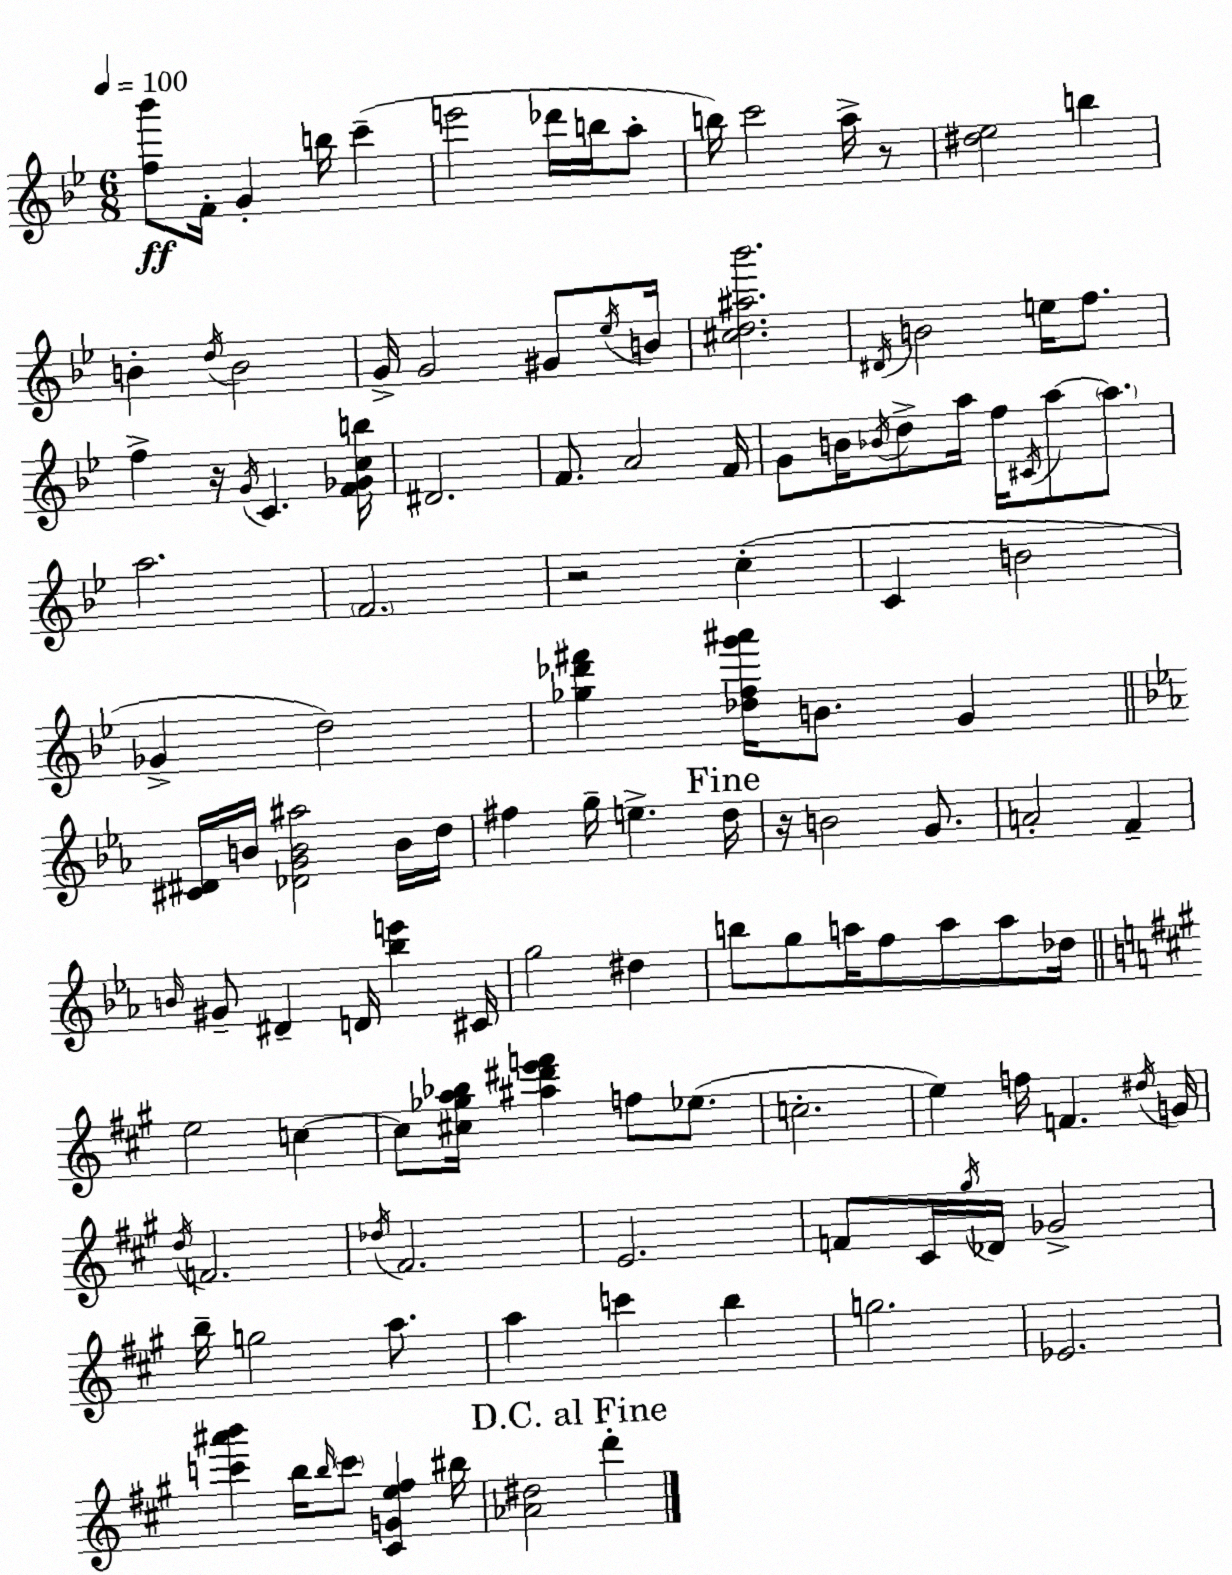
X:1
T:
M:6/8
L:1/8
Q:1/4=100
K:Gm
!ff![fb'] .F/2 .G2 =b/2 (!tenuto!c'2 | =e'4 _d'/2 =b/2 .a | =b/2) c'4 !accent!a/2 z | [^de]4 =b2 |
.=B2 {/d/2} =B4 | !accent!G/2 G4 ^G {/e/2} =B/2 | [^cd^ab']6 | {/^D/2} =B4 =e/2 f3/2 |
!accent!f2 z/2 {/G/2} C3 [F_Gc=b]/2 | ^D6 | F3/2 A4 F/2 | G =B/2 {/_B/2} !accent!d a/2 f/2 {/^C/2} a- a3/2 |
a6 | F6 | z4 (.c2 | C2 =B4 |
!accent!_G2 d4) | [_g_d'^f']2 [_d=f=g'^a']/2 =B3/2 =G2 ||
K:Cm
[^C^D]/2 =B/2 [_DG=B^a]4 =B/2 =d/2 | ^f2 !tenuto!g/2 !accent!=e3 d/2 "^Fine"| z/2 =B4 G3/2 | .=A4 !tenuto!F2 |
{=B/2} !tenuto!^G !tenuto!^D2 =D/2 [_b=e']2 ^C/2 | g4 ^d2 | =b g =a/2 f =a =a _d/2 ||
K:A
e4 =c2- | =c [^c_ga_b]/2 [^a^d'e'=f']2 =f (_e3/2 | .=c6 | e2) =f/2 =F3 {/^d/2} =G/2 |
{/d/2} =F6 | {/_d/2} F6 | E6 | =F C/2 {/g/2} _D/2 !accent!_G4 |
!tenuto!b/2 =g4 a3/2 | a2 =c'2 b2 | =g6 | _E6 |
[=c'^a'b']2 b/2 {b/2} =c' [^C=Gef]2 ^b/2 | [_A^d]4 .=d'2 "^D.C. al Fine"|]